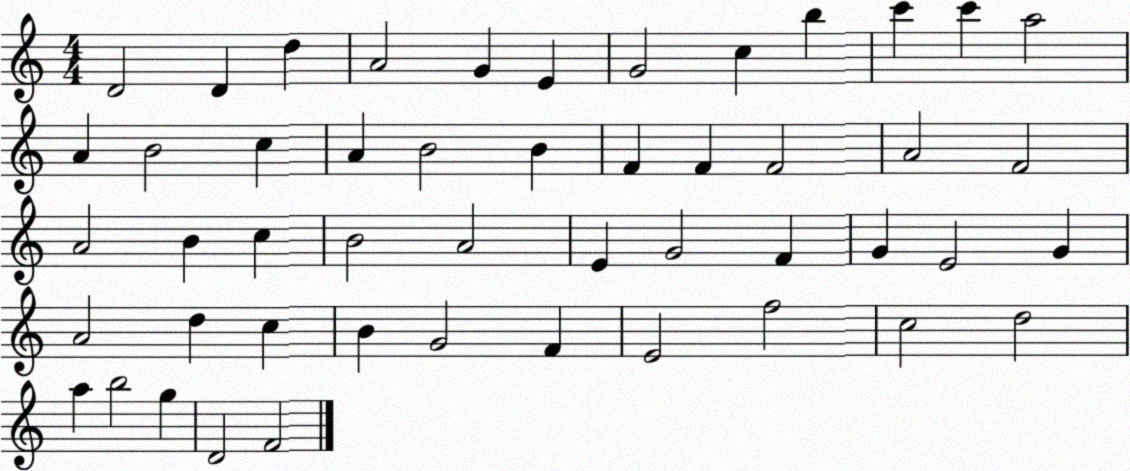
X:1
T:
M:4/4
L:1/8
K:C
D4 D2 d2 | A4 G2 E2 | G4 c2 b2 | c'2 c'2 a4 |
A2 B4 c2 | A2 B4 B2 | F2 F2 F4 | A4 F4 |
A4 B2 c2 | B4 A4 | E2 G4 F2 | G2 E4 G2 |
A4 d2 c2 | B2 G4 F2 | E4 f4 | c4 d4 |
a2 b4 g2 | D4 F4 |]